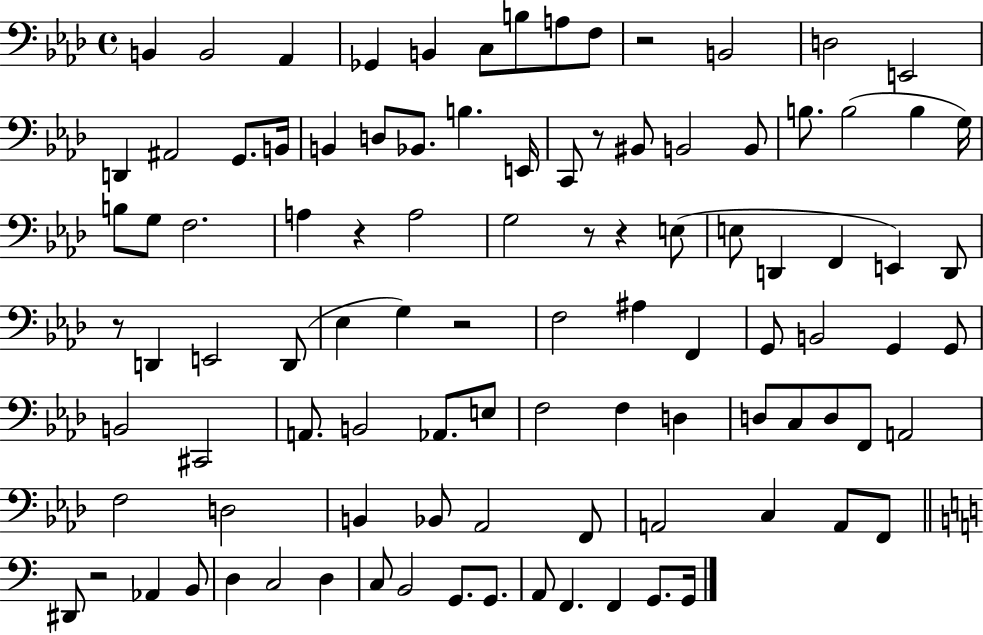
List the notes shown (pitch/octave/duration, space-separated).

B2/q B2/h Ab2/q Gb2/q B2/q C3/e B3/e A3/e F3/e R/h B2/h D3/h E2/h D2/q A#2/h G2/e. B2/s B2/q D3/e Bb2/e. B3/q. E2/s C2/e R/e B#2/e B2/h B2/e B3/e. B3/h B3/q G3/s B3/e G3/e F3/h. A3/q R/q A3/h G3/h R/e R/q E3/e E3/e D2/q F2/q E2/q D2/e R/e D2/q E2/h D2/e Eb3/q G3/q R/h F3/h A#3/q F2/q G2/e B2/h G2/q G2/e B2/h C#2/h A2/e. B2/h Ab2/e. E3/e F3/h F3/q D3/q D3/e C3/e D3/e F2/e A2/h F3/h D3/h B2/q Bb2/e Ab2/h F2/e A2/h C3/q A2/e F2/e D#2/e R/h Ab2/q B2/e D3/q C3/h D3/q C3/e B2/h G2/e. G2/e. A2/e F2/q. F2/q G2/e. G2/s